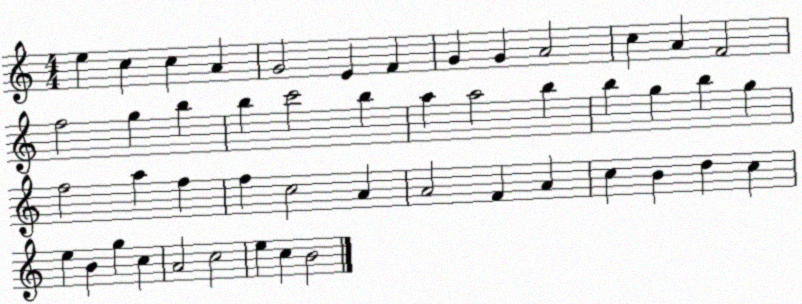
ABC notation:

X:1
T:
M:4/4
L:1/8
K:C
e2 c2 c2 A2 | G4 E2 F2 | G2 G2 A4 | c2 A2 F4 |
f4 g2 b2 | b2 c'4 b2 | a2 a4 b2 | b2 g2 b2 g2 |
f4 a2 f2 | f2 c4 A2 | A4 F2 A2 | c2 B2 d2 c2 |
e2 B2 g2 c2 | A4 c4 | e2 c2 B4 |]